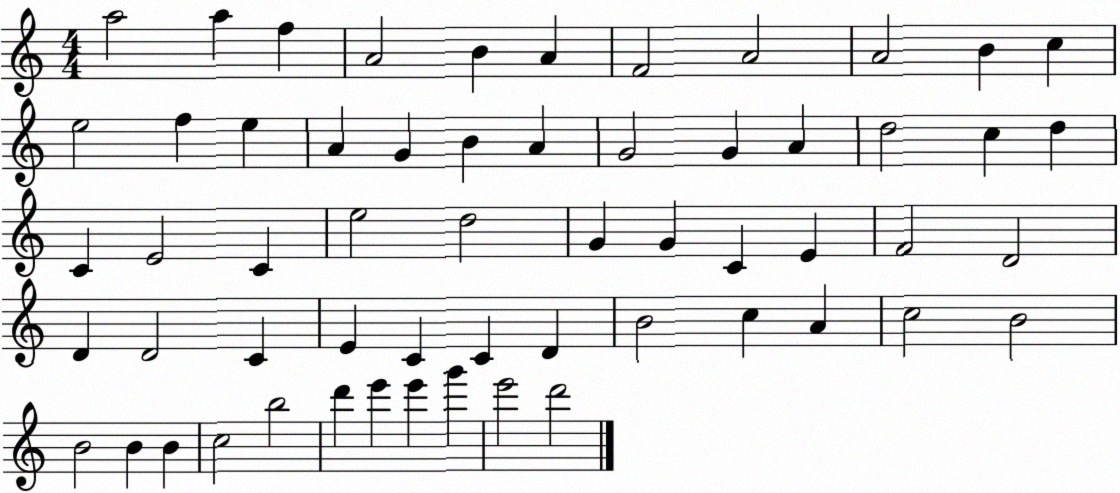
X:1
T:
M:4/4
L:1/8
K:C
a4 a2 f2 | A4 B2 A2 | F4 A4 | A4 B2 c2 |
e4 f2 e2 | A2 G2 B2 A2 | G4 G2 A2 | d4 c2 d2 |
C2 E4 C2 | e4 d4 | G2 G2 C2 E2 | F4 D4 |
D2 D4 C2 | E2 C2 C2 D2 | B4 c2 A2 | c4 B4 |
B4 B2 B2 | c4 b4 | d'2 e'2 e'2 g'2 | e'4 d'4 |]